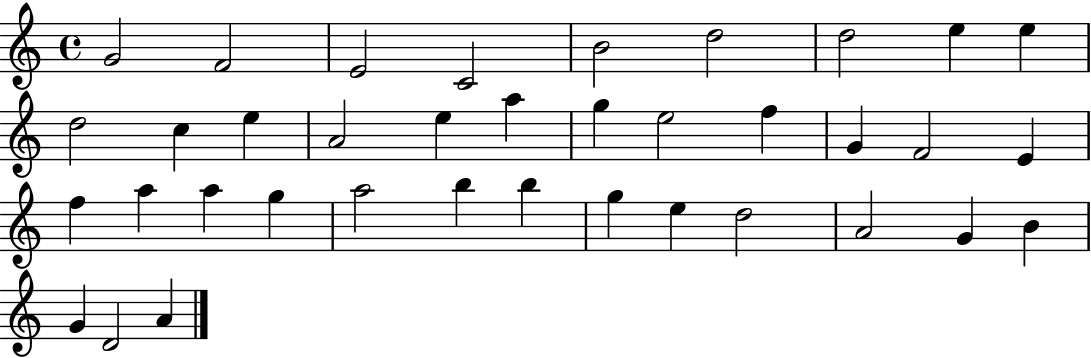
{
  \clef treble
  \time 4/4
  \defaultTimeSignature
  \key c \major
  g'2 f'2 | e'2 c'2 | b'2 d''2 | d''2 e''4 e''4 | \break d''2 c''4 e''4 | a'2 e''4 a''4 | g''4 e''2 f''4 | g'4 f'2 e'4 | \break f''4 a''4 a''4 g''4 | a''2 b''4 b''4 | g''4 e''4 d''2 | a'2 g'4 b'4 | \break g'4 d'2 a'4 | \bar "|."
}